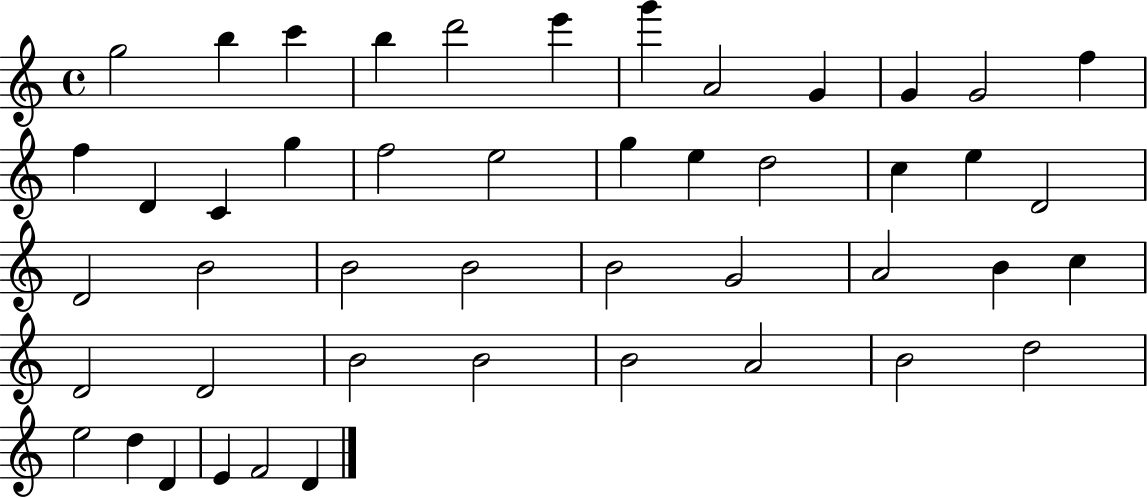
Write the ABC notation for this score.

X:1
T:
M:C
L:1/8
K:C
g4 b2 c'2 | b2 d'4 e'2 | g'2 A4 G2 | G2 G4 f2 |
f2 D2 C2 g2 | f4 e4 | g2 e2 d4 | c2 e2 D4 |
D4 B4 | B4 B4 | B4 G4 | A4 B2 c2 |
D4 D4 | B4 B4 | B4 A4 | B4 d4 |
e4 d2 D2 | E2 F4 D2 |]